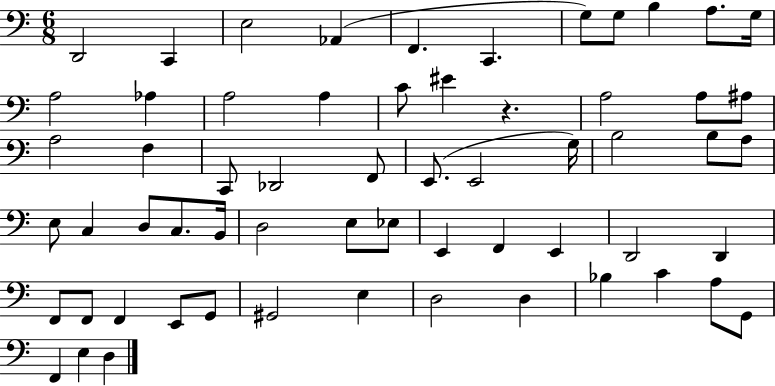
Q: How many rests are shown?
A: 1